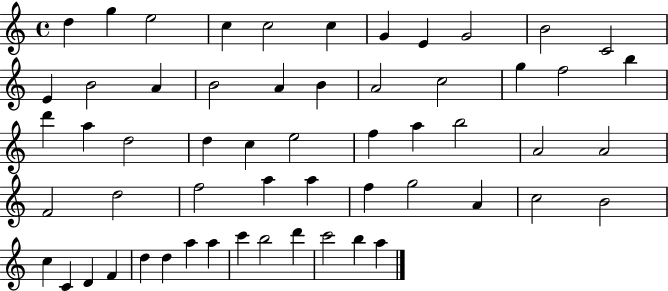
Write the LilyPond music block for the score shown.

{
  \clef treble
  \time 4/4
  \defaultTimeSignature
  \key c \major
  d''4 g''4 e''2 | c''4 c''2 c''4 | g'4 e'4 g'2 | b'2 c'2 | \break e'4 b'2 a'4 | b'2 a'4 b'4 | a'2 c''2 | g''4 f''2 b''4 | \break d'''4 a''4 d''2 | d''4 c''4 e''2 | f''4 a''4 b''2 | a'2 a'2 | \break f'2 d''2 | f''2 a''4 a''4 | f''4 g''2 a'4 | c''2 b'2 | \break c''4 c'4 d'4 f'4 | d''4 d''4 a''4 a''4 | c'''4 b''2 d'''4 | c'''2 b''4 a''4 | \break \bar "|."
}